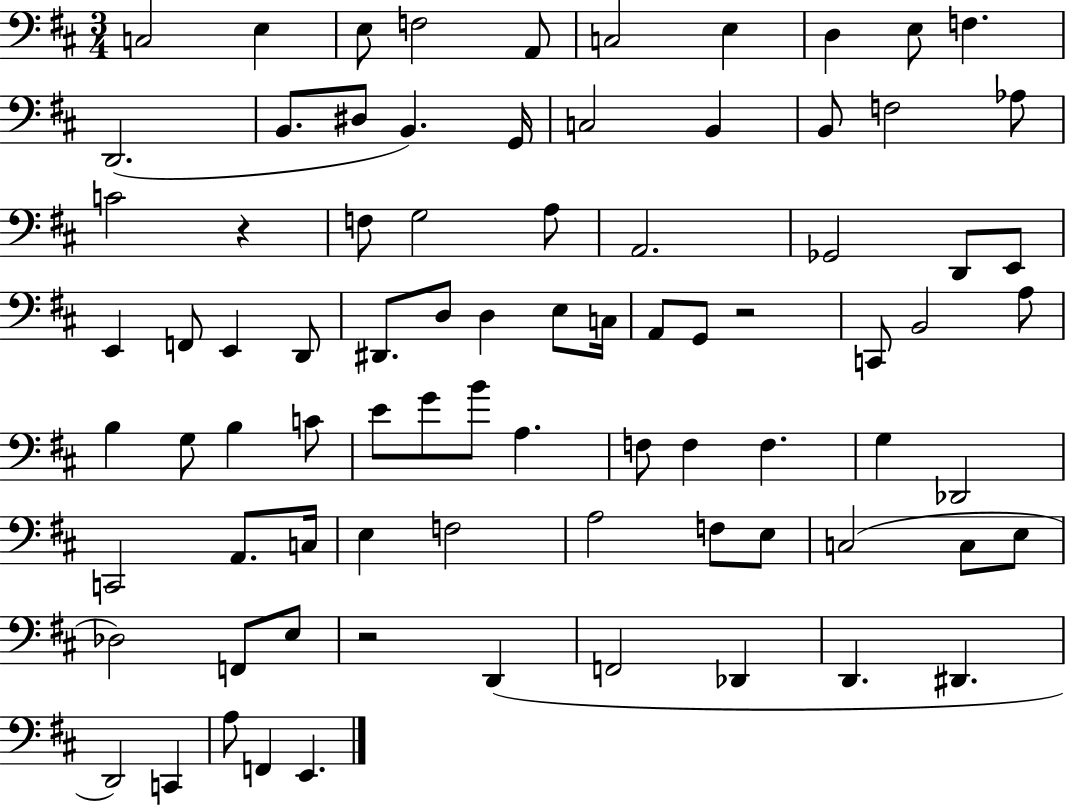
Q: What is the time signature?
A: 3/4